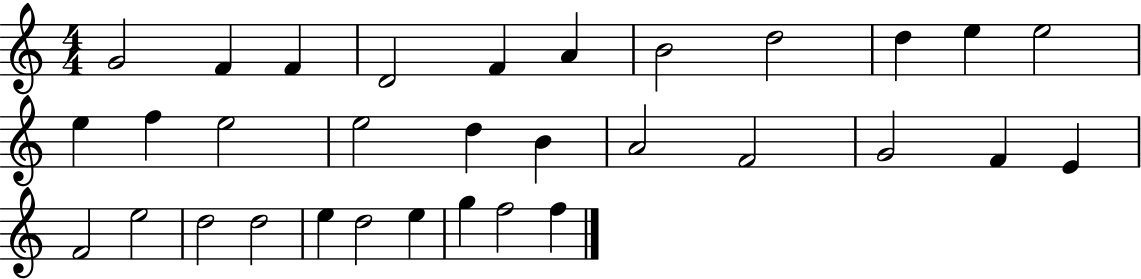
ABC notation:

X:1
T:
M:4/4
L:1/8
K:C
G4 F2 F2 | D4 F2 A2 | B4 d4 | d2 e2 e4 |
e2 f2 e4 | e4 d2 B2 | A4 F4 | G4 F2 E2 |
F4 e4 | d4 d4 | e2 d4 e2 | g2 f4 f2 |]